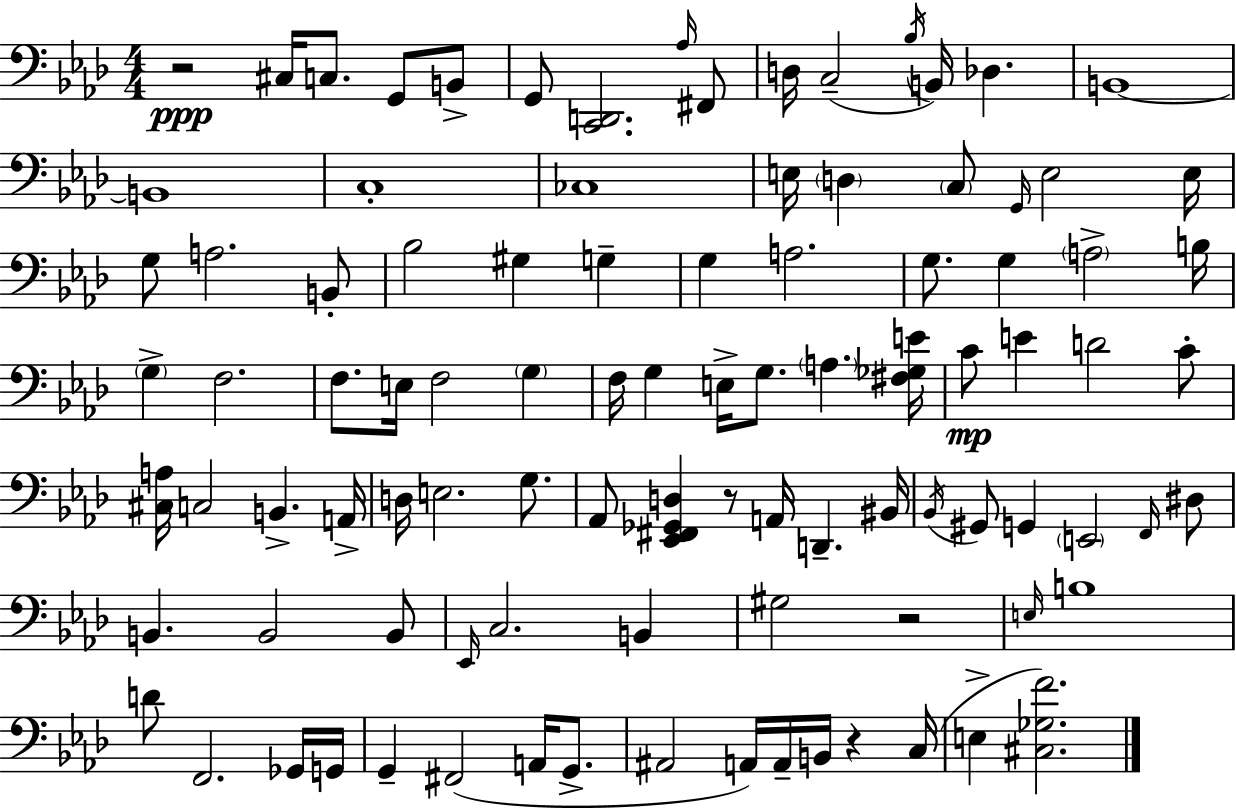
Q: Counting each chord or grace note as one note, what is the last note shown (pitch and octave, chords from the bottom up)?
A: [C#3,Gb3,F4]